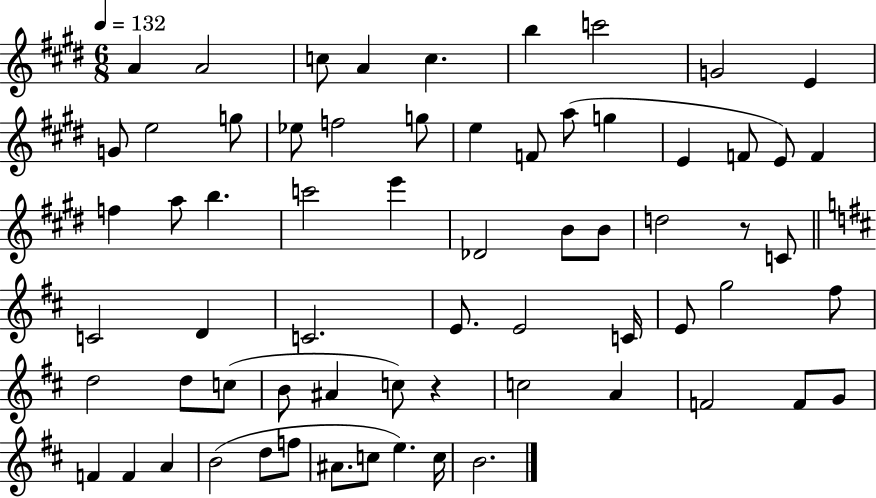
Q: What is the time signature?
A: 6/8